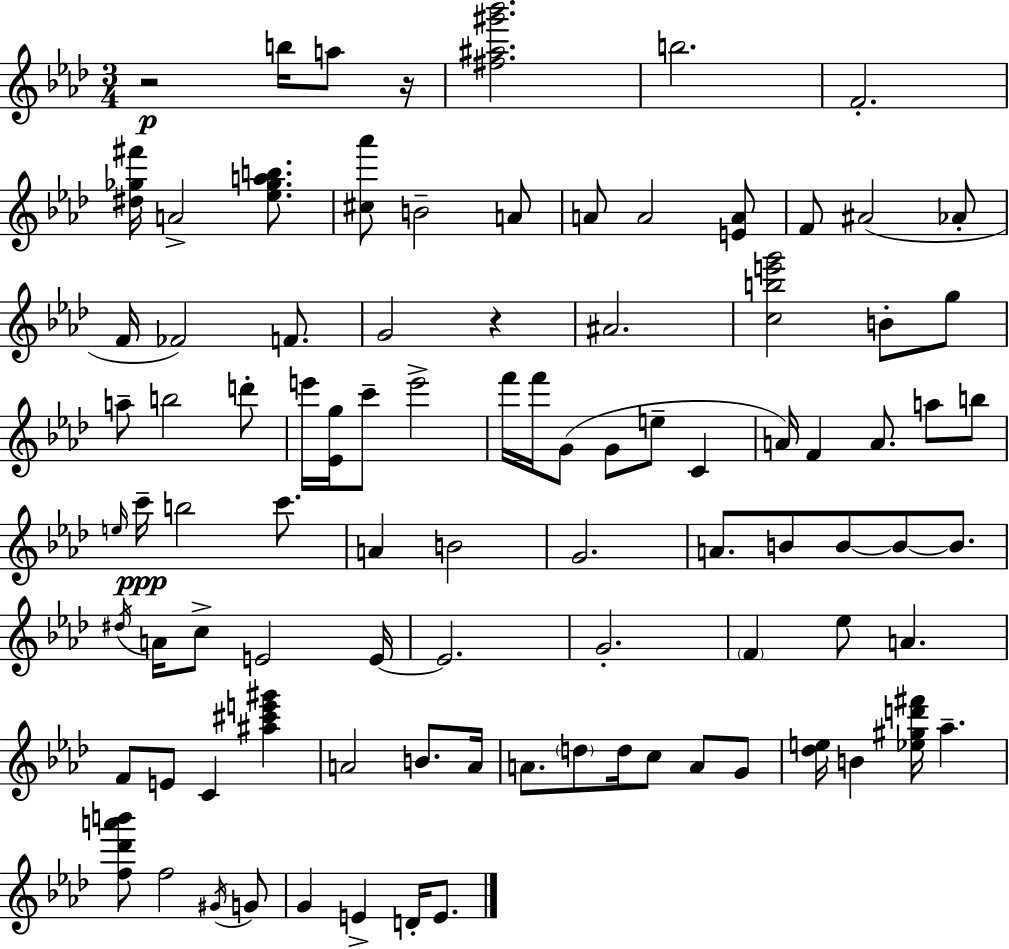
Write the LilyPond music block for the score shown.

{
  \clef treble
  \numericTimeSignature
  \time 3/4
  \key aes \major
  r2\p b''16 a''8 r16 | <fis'' ais'' gis''' bes'''>2. | b''2. | f'2.-. | \break <dis'' ges'' fis'''>16 a'2-> <ees'' ges'' a'' b''>8. | <cis'' aes'''>8 b'2-- a'8 | a'8 a'2 <e' a'>8 | f'8 ais'2( aes'8-. | \break f'16 fes'2) f'8. | g'2 r4 | ais'2. | <c'' b'' e''' g'''>2 b'8-. g''8 | \break a''8-- b''2 d'''8-. | e'''16 <ees' g''>16 c'''8-- e'''2-> | f'''16 f'''16 g'8( g'8 e''8-- c'4 | a'16) f'4 a'8. a''8 b''8 | \break \grace { e''16 }\ppp c'''16-- b''2 c'''8. | a'4 b'2 | g'2. | a'8. b'8 b'8~ b'8~ b'8. | \break \acciaccatura { dis''16 } a'16 c''8-> e'2 e'16~ | e'2. | g'2.-. | \parenthesize f'4 ees''8 a'4. | \break f'8 e'8 c'4 <ais'' cis''' e''' gis'''>4 | a'2 b'8. a'16 | a'8. \parenthesize d''8 d''16 c''8 a'8 g'8 | <des'' e''>16 b'4 <ees'' gis'' d''' fis'''>16 aes''4.-- | \break <f'' des''' a''' b'''>8 f''2 \acciaccatura { gis'16 } g'8 | g'4 e'4-> d'16-. e'8. | \bar "|."
}